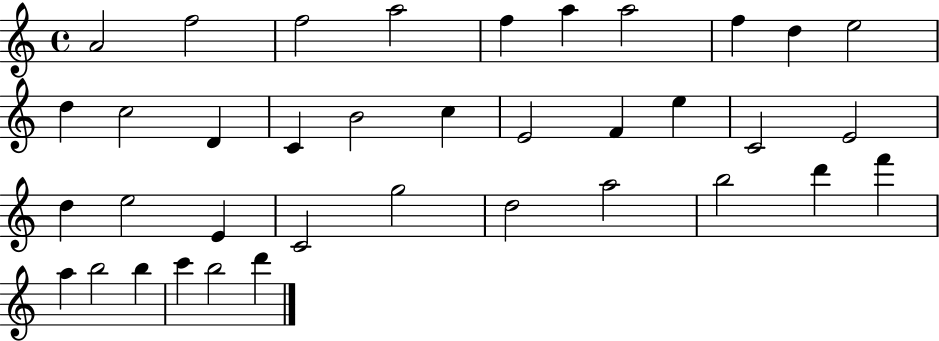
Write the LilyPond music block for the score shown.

{
  \clef treble
  \time 4/4
  \defaultTimeSignature
  \key c \major
  a'2 f''2 | f''2 a''2 | f''4 a''4 a''2 | f''4 d''4 e''2 | \break d''4 c''2 d'4 | c'4 b'2 c''4 | e'2 f'4 e''4 | c'2 e'2 | \break d''4 e''2 e'4 | c'2 g''2 | d''2 a''2 | b''2 d'''4 f'''4 | \break a''4 b''2 b''4 | c'''4 b''2 d'''4 | \bar "|."
}